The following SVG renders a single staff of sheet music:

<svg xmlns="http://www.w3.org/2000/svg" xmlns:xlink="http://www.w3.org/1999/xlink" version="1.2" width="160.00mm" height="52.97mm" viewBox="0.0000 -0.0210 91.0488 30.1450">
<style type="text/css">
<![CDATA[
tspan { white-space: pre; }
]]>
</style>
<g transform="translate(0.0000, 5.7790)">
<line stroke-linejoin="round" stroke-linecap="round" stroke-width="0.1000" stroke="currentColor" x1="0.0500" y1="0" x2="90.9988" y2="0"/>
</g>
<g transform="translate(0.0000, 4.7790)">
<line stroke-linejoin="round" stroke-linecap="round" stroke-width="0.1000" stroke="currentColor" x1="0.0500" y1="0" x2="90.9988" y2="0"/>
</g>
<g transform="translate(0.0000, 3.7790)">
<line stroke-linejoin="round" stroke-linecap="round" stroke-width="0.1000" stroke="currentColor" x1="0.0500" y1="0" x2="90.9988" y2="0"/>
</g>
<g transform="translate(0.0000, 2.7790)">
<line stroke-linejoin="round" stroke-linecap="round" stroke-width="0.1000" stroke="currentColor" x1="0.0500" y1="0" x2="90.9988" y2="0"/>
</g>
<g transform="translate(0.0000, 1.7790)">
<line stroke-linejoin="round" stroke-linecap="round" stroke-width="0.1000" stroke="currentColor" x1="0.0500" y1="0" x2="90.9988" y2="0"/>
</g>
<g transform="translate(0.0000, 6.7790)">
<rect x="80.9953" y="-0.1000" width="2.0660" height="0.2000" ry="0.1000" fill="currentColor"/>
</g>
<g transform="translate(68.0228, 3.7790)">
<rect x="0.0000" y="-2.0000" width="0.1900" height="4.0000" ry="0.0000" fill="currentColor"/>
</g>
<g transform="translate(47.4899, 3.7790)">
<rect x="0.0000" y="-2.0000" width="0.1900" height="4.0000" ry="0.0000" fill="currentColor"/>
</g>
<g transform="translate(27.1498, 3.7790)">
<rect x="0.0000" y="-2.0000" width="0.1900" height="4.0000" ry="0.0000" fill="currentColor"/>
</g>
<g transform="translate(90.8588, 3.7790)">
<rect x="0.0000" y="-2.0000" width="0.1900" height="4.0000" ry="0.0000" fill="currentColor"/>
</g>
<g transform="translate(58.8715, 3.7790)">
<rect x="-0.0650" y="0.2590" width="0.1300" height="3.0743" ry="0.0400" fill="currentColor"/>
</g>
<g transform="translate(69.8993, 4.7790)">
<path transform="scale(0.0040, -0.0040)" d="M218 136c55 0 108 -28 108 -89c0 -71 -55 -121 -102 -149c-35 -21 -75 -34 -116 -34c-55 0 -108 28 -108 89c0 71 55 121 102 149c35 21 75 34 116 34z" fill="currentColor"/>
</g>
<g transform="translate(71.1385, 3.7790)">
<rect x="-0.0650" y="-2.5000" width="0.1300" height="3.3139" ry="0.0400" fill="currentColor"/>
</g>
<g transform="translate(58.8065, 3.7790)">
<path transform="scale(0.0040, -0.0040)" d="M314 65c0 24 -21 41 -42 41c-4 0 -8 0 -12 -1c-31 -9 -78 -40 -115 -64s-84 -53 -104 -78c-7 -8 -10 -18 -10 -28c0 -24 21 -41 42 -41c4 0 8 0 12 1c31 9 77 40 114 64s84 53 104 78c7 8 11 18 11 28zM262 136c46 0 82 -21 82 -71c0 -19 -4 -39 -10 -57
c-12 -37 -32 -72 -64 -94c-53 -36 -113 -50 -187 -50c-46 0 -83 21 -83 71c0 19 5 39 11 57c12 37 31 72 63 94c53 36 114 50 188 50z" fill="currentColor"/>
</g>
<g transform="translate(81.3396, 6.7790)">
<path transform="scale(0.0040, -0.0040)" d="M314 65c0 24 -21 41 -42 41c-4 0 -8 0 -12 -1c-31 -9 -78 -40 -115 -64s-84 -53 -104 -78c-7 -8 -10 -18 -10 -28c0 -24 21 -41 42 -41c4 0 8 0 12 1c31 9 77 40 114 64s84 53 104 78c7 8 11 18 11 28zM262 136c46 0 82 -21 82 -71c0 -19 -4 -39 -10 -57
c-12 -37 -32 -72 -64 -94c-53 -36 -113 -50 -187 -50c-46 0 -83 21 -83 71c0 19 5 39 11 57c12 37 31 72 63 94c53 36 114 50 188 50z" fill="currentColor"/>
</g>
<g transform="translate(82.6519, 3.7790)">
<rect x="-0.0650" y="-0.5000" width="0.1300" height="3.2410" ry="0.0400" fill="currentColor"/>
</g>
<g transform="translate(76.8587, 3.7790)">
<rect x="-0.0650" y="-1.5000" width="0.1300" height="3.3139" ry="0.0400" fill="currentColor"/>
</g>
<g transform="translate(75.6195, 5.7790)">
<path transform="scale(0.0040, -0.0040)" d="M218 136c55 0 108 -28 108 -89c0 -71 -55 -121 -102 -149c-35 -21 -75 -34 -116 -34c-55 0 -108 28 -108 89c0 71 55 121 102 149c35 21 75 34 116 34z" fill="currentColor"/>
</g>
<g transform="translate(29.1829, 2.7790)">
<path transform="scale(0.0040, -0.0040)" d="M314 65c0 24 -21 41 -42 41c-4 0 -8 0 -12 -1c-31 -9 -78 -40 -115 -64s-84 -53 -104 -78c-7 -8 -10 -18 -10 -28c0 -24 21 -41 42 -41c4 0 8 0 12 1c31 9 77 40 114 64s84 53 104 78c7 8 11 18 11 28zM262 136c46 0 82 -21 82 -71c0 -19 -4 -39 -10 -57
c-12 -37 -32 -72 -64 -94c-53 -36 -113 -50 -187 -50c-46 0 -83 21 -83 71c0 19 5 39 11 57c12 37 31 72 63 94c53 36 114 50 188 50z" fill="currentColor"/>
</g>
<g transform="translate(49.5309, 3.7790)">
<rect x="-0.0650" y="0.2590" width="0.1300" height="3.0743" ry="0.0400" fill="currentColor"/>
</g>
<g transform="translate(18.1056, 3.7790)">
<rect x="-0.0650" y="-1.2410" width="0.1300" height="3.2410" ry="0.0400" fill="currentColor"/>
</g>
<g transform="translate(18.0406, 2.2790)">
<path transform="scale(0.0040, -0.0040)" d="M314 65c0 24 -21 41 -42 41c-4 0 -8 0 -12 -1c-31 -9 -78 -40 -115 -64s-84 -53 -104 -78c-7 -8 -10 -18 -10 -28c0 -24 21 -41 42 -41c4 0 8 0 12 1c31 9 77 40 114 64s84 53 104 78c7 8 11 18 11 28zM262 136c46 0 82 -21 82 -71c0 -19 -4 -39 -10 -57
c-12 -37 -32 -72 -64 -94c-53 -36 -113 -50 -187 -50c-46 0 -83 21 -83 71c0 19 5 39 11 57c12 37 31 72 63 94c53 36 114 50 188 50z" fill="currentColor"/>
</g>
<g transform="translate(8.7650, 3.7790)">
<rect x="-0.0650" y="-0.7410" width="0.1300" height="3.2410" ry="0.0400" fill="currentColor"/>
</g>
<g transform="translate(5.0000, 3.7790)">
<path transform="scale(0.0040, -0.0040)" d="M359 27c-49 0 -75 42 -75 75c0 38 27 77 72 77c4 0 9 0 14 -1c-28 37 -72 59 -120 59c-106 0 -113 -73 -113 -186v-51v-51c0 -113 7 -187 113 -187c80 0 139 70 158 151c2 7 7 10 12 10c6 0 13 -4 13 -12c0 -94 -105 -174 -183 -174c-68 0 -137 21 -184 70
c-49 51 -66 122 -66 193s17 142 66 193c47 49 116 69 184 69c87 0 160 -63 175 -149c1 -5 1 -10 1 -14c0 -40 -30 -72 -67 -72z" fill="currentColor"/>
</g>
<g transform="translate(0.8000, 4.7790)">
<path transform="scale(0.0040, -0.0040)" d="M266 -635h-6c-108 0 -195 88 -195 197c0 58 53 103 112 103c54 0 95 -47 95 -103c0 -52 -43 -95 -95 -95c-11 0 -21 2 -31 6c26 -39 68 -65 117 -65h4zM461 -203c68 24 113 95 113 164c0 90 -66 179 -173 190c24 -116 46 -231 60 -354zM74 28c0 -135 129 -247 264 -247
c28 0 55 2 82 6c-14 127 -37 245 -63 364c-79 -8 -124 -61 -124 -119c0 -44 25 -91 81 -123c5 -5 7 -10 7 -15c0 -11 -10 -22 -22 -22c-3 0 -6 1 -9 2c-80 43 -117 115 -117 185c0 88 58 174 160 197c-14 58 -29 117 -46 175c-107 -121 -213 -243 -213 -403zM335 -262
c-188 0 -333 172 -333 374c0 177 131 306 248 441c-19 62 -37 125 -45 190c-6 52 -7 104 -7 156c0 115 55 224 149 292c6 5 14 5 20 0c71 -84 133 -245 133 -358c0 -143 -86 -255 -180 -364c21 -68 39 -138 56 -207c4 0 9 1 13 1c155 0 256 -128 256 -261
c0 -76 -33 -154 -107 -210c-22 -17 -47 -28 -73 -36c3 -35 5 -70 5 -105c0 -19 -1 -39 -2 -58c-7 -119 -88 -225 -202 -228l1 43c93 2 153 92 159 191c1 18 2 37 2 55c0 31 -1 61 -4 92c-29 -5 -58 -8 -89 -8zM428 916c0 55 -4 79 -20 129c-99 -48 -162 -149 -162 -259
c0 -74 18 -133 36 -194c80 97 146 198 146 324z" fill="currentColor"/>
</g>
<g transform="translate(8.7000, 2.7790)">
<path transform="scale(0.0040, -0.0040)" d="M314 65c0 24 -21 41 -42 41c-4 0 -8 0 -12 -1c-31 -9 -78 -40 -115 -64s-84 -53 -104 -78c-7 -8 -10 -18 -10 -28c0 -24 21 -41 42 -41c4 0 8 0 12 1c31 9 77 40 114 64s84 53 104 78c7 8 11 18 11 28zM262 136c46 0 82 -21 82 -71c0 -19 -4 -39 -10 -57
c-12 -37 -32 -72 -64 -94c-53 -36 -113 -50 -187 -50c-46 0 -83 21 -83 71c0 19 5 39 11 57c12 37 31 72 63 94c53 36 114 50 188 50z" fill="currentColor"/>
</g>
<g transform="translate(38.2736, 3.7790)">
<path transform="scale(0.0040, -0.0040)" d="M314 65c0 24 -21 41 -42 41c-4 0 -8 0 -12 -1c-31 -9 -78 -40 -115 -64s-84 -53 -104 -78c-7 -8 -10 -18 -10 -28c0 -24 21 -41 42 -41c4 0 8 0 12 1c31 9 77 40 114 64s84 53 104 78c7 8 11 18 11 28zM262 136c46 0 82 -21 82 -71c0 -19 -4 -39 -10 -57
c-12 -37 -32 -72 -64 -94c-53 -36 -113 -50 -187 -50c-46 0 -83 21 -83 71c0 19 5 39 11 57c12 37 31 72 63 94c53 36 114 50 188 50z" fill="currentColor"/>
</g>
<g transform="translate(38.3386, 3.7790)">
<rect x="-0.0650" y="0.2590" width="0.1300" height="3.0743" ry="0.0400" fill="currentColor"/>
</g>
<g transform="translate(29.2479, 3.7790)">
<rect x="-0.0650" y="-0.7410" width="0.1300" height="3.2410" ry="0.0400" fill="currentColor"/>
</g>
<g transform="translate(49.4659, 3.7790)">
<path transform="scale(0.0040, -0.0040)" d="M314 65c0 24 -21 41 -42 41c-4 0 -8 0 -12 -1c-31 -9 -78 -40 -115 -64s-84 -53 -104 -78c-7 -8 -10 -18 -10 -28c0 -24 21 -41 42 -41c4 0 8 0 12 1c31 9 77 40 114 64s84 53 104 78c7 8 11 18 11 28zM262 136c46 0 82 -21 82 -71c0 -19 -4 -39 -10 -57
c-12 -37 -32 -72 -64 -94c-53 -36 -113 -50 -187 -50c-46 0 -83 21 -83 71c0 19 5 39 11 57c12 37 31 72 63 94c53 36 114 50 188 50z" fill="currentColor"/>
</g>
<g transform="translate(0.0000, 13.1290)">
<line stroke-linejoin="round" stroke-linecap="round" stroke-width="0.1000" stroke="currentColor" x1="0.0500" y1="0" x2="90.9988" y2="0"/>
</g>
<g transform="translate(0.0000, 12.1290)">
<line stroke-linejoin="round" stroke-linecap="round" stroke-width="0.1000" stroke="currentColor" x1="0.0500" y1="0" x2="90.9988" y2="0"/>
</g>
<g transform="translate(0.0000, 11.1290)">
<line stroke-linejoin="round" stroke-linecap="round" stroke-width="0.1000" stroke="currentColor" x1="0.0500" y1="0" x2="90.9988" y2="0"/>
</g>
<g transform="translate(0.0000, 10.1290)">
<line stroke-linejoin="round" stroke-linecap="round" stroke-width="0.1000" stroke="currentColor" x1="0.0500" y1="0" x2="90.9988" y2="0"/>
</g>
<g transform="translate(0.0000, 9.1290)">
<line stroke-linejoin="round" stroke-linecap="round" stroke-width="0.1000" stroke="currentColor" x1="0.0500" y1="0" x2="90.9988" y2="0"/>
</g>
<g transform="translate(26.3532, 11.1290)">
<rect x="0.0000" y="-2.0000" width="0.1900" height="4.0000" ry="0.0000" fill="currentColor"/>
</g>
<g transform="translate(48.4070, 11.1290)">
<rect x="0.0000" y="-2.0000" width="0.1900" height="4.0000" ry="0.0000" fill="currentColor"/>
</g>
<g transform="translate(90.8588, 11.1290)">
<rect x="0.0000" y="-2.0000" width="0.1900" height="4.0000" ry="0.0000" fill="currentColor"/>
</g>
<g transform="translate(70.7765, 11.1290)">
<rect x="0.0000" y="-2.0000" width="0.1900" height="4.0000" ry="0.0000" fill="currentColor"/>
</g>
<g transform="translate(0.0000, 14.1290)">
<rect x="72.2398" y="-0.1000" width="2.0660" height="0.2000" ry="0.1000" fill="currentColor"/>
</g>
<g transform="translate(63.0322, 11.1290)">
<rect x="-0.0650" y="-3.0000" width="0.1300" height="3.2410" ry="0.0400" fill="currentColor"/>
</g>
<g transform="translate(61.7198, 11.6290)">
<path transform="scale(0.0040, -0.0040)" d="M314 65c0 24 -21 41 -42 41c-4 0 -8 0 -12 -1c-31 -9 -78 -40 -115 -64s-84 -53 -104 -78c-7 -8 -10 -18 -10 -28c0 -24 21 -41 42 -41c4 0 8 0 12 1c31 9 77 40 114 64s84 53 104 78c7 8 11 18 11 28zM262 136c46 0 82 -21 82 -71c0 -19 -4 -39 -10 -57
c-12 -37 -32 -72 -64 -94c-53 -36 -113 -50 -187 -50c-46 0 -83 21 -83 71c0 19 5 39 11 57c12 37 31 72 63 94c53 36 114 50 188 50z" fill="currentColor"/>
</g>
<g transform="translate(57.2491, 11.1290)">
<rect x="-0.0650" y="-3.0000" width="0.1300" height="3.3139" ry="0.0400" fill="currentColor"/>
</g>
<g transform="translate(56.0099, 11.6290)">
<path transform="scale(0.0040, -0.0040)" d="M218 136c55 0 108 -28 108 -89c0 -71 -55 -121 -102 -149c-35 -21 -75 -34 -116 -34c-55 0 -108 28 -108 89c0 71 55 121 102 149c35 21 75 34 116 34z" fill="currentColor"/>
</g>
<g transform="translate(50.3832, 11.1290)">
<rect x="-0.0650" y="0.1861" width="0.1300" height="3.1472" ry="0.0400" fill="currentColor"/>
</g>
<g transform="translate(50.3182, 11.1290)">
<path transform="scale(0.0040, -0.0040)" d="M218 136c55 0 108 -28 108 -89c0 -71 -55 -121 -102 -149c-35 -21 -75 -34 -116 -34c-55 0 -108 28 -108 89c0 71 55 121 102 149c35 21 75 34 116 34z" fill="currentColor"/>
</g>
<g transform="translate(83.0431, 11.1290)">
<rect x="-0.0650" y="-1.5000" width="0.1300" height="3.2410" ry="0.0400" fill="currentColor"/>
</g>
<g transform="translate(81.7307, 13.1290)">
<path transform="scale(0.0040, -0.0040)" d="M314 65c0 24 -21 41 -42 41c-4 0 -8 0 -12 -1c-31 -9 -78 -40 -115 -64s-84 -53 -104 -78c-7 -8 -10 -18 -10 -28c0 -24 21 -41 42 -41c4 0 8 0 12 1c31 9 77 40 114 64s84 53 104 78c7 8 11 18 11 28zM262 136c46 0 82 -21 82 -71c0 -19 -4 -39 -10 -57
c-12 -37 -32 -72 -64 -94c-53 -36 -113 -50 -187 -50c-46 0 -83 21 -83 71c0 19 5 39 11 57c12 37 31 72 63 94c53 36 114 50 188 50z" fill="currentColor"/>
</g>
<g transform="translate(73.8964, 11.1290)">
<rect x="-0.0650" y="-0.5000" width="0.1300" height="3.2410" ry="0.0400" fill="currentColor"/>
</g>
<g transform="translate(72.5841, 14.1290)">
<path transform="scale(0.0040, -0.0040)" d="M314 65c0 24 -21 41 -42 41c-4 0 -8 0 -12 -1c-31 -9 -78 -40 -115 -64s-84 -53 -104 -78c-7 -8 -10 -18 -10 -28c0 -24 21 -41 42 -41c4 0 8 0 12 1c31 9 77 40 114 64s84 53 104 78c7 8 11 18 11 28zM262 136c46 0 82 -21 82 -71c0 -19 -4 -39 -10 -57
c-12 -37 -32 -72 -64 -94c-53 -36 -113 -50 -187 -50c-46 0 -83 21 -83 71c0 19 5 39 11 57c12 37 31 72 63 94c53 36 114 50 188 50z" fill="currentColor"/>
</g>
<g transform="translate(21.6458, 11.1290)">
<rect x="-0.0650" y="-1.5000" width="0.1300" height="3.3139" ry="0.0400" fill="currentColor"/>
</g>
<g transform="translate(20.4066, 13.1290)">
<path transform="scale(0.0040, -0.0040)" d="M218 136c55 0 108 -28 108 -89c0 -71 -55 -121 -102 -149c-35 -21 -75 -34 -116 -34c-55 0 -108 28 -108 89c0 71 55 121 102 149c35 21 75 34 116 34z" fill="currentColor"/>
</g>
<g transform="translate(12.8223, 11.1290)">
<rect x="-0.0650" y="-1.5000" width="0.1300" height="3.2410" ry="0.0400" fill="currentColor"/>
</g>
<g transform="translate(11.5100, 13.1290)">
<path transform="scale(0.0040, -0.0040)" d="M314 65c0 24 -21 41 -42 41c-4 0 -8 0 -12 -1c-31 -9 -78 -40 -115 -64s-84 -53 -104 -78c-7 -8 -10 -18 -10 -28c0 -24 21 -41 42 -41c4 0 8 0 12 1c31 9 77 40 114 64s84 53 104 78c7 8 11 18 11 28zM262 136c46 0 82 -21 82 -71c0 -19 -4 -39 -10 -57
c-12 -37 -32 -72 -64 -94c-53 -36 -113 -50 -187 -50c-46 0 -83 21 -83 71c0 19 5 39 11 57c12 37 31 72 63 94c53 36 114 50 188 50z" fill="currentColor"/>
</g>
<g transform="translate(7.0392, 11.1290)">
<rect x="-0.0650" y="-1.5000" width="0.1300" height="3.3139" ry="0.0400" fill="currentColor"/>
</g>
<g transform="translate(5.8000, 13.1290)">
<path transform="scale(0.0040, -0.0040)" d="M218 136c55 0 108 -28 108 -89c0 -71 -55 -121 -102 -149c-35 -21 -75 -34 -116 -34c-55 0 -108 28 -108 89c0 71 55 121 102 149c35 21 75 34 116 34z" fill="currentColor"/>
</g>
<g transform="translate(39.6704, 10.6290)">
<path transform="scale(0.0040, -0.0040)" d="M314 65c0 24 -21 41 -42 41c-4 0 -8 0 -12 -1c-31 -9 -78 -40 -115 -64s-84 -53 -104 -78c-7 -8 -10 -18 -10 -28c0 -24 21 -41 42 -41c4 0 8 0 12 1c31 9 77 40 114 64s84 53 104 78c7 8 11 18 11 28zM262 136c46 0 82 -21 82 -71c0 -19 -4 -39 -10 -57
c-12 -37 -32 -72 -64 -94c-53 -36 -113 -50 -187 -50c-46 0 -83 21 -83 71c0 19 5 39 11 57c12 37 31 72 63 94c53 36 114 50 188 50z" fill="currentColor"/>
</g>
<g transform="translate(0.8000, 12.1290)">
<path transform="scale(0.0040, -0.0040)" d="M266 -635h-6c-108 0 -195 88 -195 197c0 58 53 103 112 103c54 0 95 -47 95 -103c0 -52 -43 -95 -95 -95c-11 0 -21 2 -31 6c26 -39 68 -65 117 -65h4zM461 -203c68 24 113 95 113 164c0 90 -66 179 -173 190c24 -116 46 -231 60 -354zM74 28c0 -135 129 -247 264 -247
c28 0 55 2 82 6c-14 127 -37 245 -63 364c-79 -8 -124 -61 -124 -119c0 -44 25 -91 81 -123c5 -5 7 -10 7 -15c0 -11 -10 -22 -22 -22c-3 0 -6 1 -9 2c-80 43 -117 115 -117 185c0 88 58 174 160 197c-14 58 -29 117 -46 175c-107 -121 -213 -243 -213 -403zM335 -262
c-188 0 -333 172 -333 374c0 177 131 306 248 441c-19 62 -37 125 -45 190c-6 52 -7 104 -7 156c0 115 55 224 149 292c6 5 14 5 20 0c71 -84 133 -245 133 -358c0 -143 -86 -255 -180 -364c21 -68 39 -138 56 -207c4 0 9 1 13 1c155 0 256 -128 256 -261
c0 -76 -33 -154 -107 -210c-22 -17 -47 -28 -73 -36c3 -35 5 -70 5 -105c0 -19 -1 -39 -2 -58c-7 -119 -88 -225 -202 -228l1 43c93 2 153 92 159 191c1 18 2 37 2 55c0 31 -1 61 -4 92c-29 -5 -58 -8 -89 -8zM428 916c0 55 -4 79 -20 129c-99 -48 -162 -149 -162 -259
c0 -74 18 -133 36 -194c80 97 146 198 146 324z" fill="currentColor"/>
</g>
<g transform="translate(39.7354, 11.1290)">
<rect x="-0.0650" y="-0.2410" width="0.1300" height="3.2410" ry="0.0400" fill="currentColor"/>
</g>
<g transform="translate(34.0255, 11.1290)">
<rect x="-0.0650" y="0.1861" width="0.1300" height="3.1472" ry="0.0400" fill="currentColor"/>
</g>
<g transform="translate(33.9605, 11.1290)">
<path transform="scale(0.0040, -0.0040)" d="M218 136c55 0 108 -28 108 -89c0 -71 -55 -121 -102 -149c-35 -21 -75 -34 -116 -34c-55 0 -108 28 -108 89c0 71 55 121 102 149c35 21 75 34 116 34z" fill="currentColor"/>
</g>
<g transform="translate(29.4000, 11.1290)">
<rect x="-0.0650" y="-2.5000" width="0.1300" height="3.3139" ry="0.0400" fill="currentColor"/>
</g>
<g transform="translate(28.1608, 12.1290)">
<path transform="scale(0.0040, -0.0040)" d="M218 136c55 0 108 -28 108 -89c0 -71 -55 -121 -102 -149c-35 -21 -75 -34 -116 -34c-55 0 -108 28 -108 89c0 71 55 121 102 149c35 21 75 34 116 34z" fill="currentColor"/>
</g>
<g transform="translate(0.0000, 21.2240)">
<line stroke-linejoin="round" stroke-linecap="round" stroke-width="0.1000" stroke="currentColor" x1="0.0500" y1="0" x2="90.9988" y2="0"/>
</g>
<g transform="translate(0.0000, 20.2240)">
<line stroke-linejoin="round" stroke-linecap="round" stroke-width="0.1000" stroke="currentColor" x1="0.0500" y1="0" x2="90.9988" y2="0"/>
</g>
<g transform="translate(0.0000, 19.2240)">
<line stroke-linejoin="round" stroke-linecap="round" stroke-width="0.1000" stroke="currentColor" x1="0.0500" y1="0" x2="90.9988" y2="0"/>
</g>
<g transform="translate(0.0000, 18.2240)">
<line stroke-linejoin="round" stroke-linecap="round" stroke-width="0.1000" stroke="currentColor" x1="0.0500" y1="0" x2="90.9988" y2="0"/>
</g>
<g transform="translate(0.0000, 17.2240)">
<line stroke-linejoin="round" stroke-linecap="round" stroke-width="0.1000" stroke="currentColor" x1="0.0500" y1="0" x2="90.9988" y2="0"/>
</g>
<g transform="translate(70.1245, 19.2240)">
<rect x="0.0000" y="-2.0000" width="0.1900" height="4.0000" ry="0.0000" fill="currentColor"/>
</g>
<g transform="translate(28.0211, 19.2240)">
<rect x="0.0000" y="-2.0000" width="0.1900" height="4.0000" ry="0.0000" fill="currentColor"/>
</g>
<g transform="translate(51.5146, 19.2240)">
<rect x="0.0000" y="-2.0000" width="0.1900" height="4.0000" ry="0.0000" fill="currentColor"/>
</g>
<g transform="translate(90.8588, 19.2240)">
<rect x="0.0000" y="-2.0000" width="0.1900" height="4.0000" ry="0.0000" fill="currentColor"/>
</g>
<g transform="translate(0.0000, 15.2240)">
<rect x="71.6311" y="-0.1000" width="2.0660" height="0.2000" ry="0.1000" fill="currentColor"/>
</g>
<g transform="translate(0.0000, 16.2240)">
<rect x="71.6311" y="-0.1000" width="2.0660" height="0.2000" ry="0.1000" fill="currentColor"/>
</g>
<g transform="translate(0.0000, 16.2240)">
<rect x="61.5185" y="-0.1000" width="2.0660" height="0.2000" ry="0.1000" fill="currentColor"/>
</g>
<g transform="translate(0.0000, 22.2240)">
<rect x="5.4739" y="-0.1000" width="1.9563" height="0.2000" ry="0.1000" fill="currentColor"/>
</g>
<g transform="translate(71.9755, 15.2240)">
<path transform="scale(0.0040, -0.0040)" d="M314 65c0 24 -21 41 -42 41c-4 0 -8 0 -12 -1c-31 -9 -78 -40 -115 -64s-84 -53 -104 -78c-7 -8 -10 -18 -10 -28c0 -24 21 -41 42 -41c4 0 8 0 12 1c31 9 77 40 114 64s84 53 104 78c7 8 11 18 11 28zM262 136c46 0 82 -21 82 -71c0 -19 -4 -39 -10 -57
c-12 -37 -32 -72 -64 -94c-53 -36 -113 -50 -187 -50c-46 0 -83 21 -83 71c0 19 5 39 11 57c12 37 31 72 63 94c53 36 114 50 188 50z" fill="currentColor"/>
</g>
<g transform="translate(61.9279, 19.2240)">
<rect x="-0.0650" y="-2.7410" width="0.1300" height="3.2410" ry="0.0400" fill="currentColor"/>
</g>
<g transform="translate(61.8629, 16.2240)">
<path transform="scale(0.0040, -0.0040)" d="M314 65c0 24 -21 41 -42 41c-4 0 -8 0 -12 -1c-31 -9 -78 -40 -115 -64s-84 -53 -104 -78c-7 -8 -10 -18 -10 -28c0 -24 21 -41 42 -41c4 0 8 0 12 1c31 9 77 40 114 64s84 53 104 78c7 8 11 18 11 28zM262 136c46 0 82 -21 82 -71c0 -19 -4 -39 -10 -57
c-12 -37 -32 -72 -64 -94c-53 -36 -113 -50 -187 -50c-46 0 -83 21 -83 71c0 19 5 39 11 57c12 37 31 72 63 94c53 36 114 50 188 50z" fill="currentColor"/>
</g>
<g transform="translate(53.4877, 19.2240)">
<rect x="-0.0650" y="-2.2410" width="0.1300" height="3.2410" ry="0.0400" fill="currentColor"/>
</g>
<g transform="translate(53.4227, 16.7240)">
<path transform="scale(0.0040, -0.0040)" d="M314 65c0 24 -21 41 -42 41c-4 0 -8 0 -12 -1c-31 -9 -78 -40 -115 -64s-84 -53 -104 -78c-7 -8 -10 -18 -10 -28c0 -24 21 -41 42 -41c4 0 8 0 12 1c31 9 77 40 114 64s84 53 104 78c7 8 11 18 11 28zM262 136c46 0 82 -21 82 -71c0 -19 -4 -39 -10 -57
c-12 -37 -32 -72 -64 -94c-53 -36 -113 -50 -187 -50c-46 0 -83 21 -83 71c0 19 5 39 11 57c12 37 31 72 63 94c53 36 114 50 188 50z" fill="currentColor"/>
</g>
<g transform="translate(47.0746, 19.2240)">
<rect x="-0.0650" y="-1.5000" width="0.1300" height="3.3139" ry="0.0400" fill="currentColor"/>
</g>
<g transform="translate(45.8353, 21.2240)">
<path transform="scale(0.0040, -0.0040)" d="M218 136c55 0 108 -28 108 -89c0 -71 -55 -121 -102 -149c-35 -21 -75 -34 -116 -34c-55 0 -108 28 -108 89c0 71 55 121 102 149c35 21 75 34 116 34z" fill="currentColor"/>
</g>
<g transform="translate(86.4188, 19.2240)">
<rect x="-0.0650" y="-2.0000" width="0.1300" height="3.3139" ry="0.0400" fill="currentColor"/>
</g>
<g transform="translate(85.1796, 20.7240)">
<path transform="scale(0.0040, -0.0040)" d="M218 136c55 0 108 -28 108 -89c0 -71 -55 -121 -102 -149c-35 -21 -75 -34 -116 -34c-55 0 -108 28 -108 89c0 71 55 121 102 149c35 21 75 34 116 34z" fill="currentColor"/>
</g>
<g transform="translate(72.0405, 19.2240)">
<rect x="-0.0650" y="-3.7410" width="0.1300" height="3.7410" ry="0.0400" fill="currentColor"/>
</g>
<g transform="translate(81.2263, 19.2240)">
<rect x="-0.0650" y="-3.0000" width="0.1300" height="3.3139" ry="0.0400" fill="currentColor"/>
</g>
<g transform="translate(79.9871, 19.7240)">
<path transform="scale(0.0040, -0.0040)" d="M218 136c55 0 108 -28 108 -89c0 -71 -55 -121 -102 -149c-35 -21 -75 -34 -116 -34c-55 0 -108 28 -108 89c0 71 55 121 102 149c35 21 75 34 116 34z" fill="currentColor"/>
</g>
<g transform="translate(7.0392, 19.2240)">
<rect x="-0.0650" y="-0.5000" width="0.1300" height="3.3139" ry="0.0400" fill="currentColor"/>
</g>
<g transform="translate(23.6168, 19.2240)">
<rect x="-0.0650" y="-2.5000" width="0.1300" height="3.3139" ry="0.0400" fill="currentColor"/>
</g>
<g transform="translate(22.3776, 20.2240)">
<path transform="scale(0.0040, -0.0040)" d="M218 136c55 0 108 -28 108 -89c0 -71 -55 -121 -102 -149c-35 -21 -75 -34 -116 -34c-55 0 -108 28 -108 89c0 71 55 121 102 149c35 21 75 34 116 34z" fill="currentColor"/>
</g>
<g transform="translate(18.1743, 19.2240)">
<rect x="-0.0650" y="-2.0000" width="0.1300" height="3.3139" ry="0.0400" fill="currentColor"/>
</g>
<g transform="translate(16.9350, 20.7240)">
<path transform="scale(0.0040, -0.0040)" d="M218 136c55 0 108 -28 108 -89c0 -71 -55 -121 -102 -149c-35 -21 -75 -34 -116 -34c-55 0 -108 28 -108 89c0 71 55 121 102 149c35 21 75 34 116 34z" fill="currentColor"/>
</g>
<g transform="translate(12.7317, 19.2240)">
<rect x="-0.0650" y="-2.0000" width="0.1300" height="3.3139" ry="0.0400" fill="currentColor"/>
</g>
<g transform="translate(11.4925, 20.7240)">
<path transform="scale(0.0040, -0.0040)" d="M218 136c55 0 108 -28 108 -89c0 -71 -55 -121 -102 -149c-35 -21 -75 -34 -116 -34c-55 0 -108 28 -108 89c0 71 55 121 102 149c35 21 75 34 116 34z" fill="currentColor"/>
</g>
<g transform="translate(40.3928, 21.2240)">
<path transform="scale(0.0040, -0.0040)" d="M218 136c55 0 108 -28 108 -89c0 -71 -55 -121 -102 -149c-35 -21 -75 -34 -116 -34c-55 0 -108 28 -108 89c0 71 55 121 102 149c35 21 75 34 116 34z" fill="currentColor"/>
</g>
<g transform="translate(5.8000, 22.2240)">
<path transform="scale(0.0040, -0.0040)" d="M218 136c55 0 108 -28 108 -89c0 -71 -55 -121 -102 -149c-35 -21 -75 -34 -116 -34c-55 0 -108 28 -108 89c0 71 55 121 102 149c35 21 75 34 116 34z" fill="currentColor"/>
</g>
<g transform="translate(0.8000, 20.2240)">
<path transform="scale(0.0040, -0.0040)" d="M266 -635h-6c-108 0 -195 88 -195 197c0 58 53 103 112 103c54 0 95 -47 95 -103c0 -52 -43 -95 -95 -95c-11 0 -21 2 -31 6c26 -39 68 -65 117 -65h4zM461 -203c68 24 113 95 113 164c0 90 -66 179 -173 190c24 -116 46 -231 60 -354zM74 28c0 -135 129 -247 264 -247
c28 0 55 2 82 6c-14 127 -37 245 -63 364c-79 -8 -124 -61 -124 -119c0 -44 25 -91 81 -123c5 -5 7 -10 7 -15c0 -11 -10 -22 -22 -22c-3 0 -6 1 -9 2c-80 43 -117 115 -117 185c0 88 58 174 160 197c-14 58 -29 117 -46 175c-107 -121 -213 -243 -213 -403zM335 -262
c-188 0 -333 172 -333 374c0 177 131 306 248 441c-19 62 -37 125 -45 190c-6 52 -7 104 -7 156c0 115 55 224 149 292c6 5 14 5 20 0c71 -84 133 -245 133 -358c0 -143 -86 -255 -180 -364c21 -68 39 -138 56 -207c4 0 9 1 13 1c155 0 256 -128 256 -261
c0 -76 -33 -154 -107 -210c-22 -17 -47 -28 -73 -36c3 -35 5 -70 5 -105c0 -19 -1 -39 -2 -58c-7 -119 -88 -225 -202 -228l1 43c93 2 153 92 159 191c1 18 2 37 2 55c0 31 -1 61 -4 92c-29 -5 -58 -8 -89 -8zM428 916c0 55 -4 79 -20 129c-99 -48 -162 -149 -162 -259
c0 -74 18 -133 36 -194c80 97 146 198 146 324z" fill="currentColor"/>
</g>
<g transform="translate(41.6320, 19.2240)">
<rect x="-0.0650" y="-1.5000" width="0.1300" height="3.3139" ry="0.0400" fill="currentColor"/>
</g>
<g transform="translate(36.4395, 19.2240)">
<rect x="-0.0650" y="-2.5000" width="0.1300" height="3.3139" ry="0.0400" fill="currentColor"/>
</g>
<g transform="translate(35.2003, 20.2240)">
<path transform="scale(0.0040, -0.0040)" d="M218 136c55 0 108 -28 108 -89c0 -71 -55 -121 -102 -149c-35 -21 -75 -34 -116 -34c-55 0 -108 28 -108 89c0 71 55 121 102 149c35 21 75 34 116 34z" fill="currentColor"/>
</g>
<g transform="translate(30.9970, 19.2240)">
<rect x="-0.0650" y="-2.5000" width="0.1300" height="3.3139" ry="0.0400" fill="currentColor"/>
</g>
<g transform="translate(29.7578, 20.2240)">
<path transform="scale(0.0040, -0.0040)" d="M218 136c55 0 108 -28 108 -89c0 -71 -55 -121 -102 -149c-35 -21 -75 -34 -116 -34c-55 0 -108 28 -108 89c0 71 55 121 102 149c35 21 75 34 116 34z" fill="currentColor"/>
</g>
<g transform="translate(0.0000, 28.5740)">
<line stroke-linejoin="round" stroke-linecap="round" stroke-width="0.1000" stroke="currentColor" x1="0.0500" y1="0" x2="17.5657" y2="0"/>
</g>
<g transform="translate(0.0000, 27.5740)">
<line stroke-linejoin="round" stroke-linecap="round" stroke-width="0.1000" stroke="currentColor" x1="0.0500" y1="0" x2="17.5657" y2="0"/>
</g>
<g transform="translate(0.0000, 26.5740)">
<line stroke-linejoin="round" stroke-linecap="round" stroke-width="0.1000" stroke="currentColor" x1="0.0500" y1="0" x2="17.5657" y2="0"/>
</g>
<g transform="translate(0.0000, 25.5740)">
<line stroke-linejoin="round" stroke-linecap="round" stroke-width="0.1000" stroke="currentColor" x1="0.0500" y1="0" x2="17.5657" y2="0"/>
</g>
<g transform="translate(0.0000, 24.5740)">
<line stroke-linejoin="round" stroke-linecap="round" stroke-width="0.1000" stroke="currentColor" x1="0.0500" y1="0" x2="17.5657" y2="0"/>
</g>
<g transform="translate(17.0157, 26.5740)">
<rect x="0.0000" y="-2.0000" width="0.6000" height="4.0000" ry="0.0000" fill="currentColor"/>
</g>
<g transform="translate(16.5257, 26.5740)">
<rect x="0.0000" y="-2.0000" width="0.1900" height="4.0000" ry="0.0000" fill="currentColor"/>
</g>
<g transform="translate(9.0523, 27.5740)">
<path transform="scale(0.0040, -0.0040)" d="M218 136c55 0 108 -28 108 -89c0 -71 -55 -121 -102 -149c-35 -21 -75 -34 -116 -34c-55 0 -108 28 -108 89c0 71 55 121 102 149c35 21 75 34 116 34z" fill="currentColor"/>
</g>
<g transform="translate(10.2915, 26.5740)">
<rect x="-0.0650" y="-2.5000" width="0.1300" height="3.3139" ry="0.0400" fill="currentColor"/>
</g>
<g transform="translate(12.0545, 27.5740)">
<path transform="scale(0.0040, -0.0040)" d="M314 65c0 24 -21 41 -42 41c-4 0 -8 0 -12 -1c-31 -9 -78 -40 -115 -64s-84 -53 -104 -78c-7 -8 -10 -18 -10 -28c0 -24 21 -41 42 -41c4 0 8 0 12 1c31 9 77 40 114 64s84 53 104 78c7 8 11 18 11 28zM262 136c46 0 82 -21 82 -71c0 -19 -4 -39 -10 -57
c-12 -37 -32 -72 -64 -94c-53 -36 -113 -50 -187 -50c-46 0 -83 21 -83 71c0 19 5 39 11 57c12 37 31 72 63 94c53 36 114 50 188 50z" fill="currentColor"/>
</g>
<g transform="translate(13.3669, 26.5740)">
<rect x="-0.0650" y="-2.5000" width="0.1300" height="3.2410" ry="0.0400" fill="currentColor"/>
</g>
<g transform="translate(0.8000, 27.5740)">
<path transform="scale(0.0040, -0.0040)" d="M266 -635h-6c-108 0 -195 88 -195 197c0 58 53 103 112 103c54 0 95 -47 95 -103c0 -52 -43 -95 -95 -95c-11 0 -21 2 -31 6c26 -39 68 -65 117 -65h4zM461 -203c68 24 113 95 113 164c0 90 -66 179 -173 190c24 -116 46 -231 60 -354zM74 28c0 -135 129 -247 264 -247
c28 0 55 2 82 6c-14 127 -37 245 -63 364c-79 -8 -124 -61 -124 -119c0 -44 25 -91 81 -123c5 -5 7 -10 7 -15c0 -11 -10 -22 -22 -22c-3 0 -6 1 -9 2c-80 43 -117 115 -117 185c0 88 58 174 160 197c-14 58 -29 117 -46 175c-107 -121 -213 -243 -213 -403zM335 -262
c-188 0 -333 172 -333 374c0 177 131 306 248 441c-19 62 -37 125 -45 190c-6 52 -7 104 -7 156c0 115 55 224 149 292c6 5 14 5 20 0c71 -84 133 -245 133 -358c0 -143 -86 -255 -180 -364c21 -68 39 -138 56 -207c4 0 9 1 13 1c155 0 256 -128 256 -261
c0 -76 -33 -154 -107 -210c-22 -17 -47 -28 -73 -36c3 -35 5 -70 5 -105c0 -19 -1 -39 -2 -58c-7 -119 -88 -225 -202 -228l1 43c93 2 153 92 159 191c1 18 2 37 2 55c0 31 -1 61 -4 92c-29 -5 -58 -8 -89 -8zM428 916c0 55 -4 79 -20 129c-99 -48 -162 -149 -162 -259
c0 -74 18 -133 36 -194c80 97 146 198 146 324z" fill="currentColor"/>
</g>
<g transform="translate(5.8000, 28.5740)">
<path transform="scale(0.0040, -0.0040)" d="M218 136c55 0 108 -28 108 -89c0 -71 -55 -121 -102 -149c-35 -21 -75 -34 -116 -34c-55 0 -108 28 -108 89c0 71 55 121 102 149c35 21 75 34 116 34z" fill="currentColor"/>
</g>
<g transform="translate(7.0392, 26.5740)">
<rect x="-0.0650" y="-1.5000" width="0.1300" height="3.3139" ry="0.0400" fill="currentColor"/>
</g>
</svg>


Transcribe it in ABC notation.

X:1
T:
M:C
L:1/8
K:C
d4 e4 | d4 B4 | B4 B4 | G2 E2 C4 |
E2 E4 E2 | G2 B2 c4 | B2 A2 A4 | C4 E4 |
C2 F2 F2 G2 | G2 G2 E2 E2 | g4 a4 | c'4 A2 F2 |
E2 G2 G4 |]